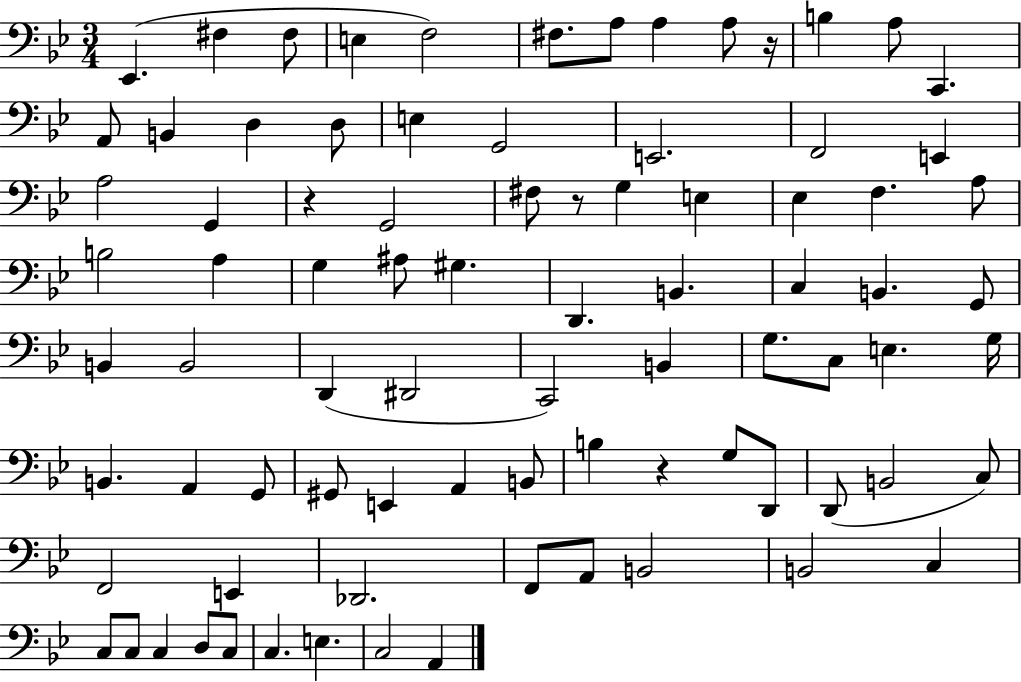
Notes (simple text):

Eb2/q. F#3/q F#3/e E3/q F3/h F#3/e. A3/e A3/q A3/e R/s B3/q A3/e C2/q. A2/e B2/q D3/q D3/e E3/q G2/h E2/h. F2/h E2/q A3/h G2/q R/q G2/h F#3/e R/e G3/q E3/q Eb3/q F3/q. A3/e B3/h A3/q G3/q A#3/e G#3/q. D2/q. B2/q. C3/q B2/q. G2/e B2/q B2/h D2/q D#2/h C2/h B2/q G3/e. C3/e E3/q. G3/s B2/q. A2/q G2/e G#2/e E2/q A2/q B2/e B3/q R/q G3/e D2/e D2/e B2/h C3/e F2/h E2/q Db2/h. F2/e A2/e B2/h B2/h C3/q C3/e C3/e C3/q D3/e C3/e C3/q. E3/q. C3/h A2/q